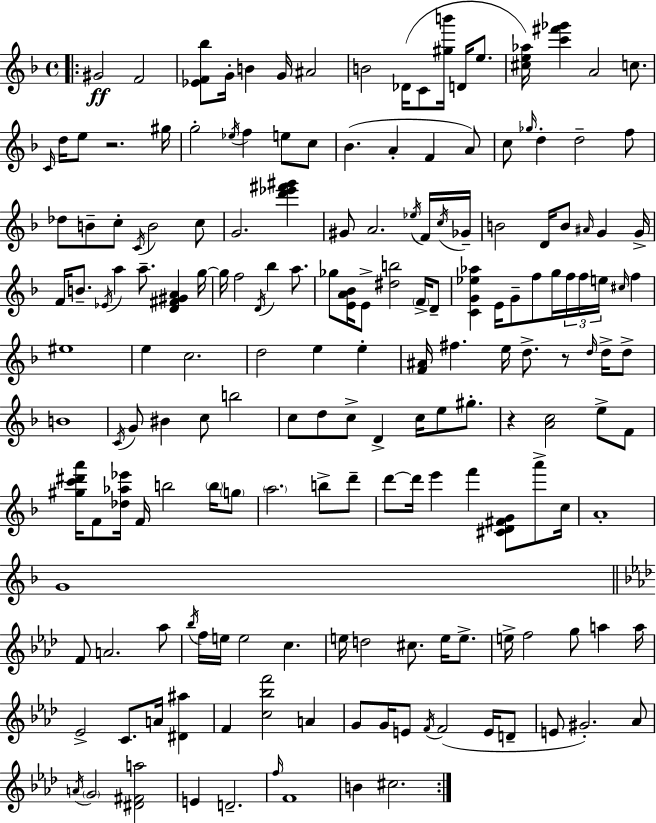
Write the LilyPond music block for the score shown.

{
  \clef treble
  \time 4/4
  \defaultTimeSignature
  \key f \major
  \repeat volta 2 { \bar ".|:" gis'2\ff f'2 | <ees' f' bes''>8 g'16-. b'4 g'16 ais'2 | b'2 des'16( c'8 <gis'' b'''>16 d'16 e''8. | <cis'' e'' aes''>16) <c''' fis''' ges'''>4 a'2 c''8. | \break \grace { c'16 } d''16 e''8 r2. gis''16 | g''2-. \acciaccatura { ees''16 } f''4 e''8 c''8 | bes'4.( a'4-. f'4 a'8) | c''8 \grace { ges''16 } d''4-. d''2-- f''8 | \break des''8 b'8-- c''8-. \acciaccatura { c'16 } b'2 c''8 | g'2. <d''' ees''' fis''' gis'''>4 | gis'8 a'2. \acciaccatura { ees''16 } f'16 \acciaccatura { c''16 } ges'16-- | b'2 d'16 b'8 \grace { ais'16 } g'4 g'16-> | \break f'16 b'8.-- \acciaccatura { ees'16 } a''4 a''8.-- <d' fis' gis' a'>4 g''16~ | g''16 f''2 \acciaccatura { d'16 } bes''4 a''8. | ges''8 <e' a' bes'>16 e'8-> <dis'' b''>2 \parenthesize f'16-> d'8-- | <c' g' ees'' aes''>4 e'16 g'8-- f''8 g''16 \tuplet 3/2 { f''16 f''16 e''16 } \grace { cis''16 } f''4 | \break eis''1 | e''4 c''2. | d''2 e''4 e''4-. | <f' ais'>16 fis''4. e''16 d''8.-> r8 \grace { d''16 } d''16-> d''8-> | \break b'1 | \acciaccatura { c'16 } g'8 bis'4 c''8 b''2 | c''8 d''8 c''8-> d'4-> c''16 e''8 gis''8.-. | r4 <a' c''>2 e''8-> f'8 | \break <gis'' c''' dis''' a'''>16 f'8 <des'' aes'' ees'''>16 f'16 b''2 \parenthesize b''16 \parenthesize g''8 | \parenthesize a''2. b''8-> d'''8-- | d'''8~ d'''16 e'''4 f'''4 <cis' d' fis' g'>8 a'''8-> c''16 | a'1-. | \break g'1 | \bar "||" \break \key aes \major f'8 a'2. aes''8 | \acciaccatura { bes''16 } f''16 e''16 e''2 c''4. | e''16 d''2 cis''8. e''16 e''8.-> | e''16-> f''2 g''8 a''4 a''16 | \break ees'2-> c'8. a'16 <dis' ais''>4 | f'4 <c'' bes'' f'''>2 a'4 | g'8 g'16 e'8 \acciaccatura { f'16 } f'2( e'16 d'8-- | e'8 gis'2.-.) aes'8 | \break \acciaccatura { a'16 } \parenthesize g'2 <dis' fis' a''>2 | e'4 d'2.-- | \grace { f''16 } f'1 | b'4 cis''2. | \break }
}